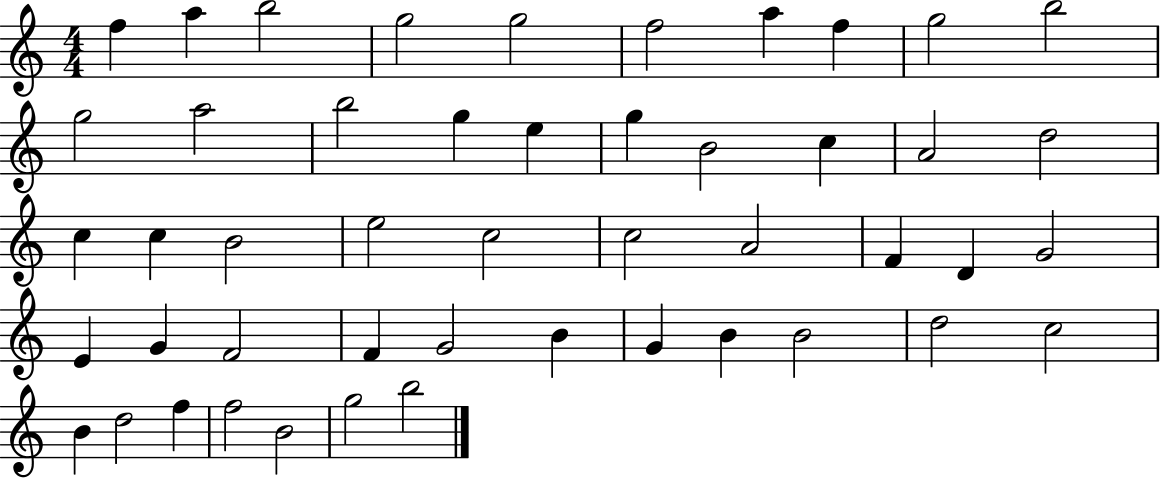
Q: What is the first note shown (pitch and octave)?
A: F5